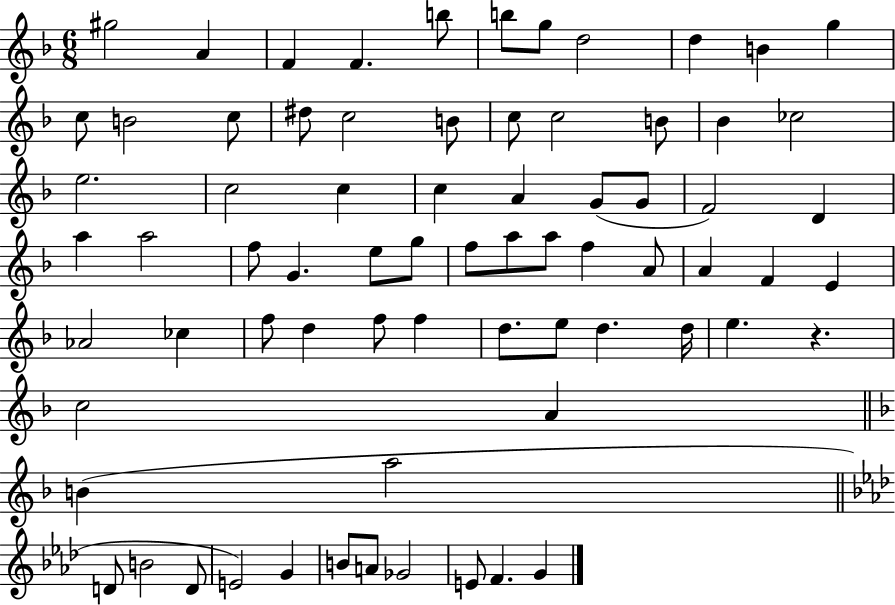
{
  \clef treble
  \numericTimeSignature
  \time 6/8
  \key f \major
  gis''2 a'4 | f'4 f'4. b''8 | b''8 g''8 d''2 | d''4 b'4 g''4 | \break c''8 b'2 c''8 | dis''8 c''2 b'8 | c''8 c''2 b'8 | bes'4 ces''2 | \break e''2. | c''2 c''4 | c''4 a'4 g'8( g'8 | f'2) d'4 | \break a''4 a''2 | f''8 g'4. e''8 g''8 | f''8 a''8 a''8 f''4 a'8 | a'4 f'4 e'4 | \break aes'2 ces''4 | f''8 d''4 f''8 f''4 | d''8. e''8 d''4. d''16 | e''4. r4. | \break c''2 a'4 | \bar "||" \break \key f \major b'4( a''2 | \bar "||" \break \key aes \major d'8 b'2 d'8 | e'2) g'4 | b'8 a'8 ges'2 | e'8 f'4. g'4 | \break \bar "|."
}